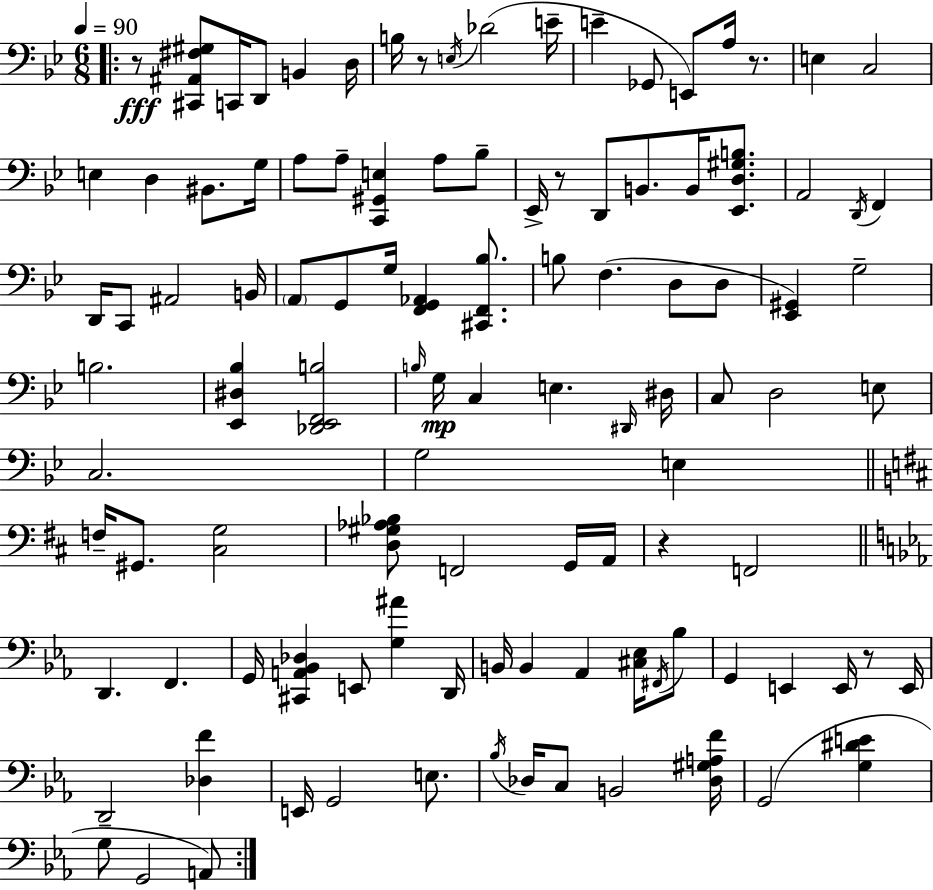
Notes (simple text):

R/e [C#2,A#2,F#3,G#3]/e C2/s D2/e B2/q D3/s B3/s R/e {E3/s} Db4/h E4/s E4/q Gb2/e E2/e A3/s R/e. E3/q C3/h E3/q D3/q B#2/e. G3/s A3/e A3/e [C2,G#2,E3]/q A3/e Bb3/e Eb2/s R/e D2/e B2/e. B2/s [Eb2,D3,G#3,B3]/e. A2/h {D2/s} F2/q D2/s C2/e A#2/h B2/s A2/e G2/e G3/s [F2,G2,Ab2]/q [C#2,F2,Bb3]/e. B3/e F3/q. D3/e D3/e [Eb2,G#2]/q G3/h B3/h. [Eb2,D#3,Bb3]/q [Db2,Eb2,F2,B3]/h {B3/s} G3/s C3/q E3/q. {D#2/s} D#3/s C3/e D3/h E3/e C3/h. G3/h E3/q F3/s G#2/e. [C#3,G3]/h [D3,G#3,Ab3,Bb3]/e F2/h G2/s A2/s R/q F2/h D2/q. F2/q. G2/s [C#2,A2,Bb2,Db3]/q E2/e [G3,A#4]/q D2/s B2/s B2/q Ab2/q [C#3,Eb3]/s {F#2/s} Bb3/e G2/q E2/q E2/s R/e E2/s D2/h [Db3,F4]/q E2/s G2/h E3/e. {Bb3/s} Db3/s C3/e B2/h [Db3,G#3,A3,F4]/s G2/h [G3,D#4,E4]/q G3/e G2/h A2/e